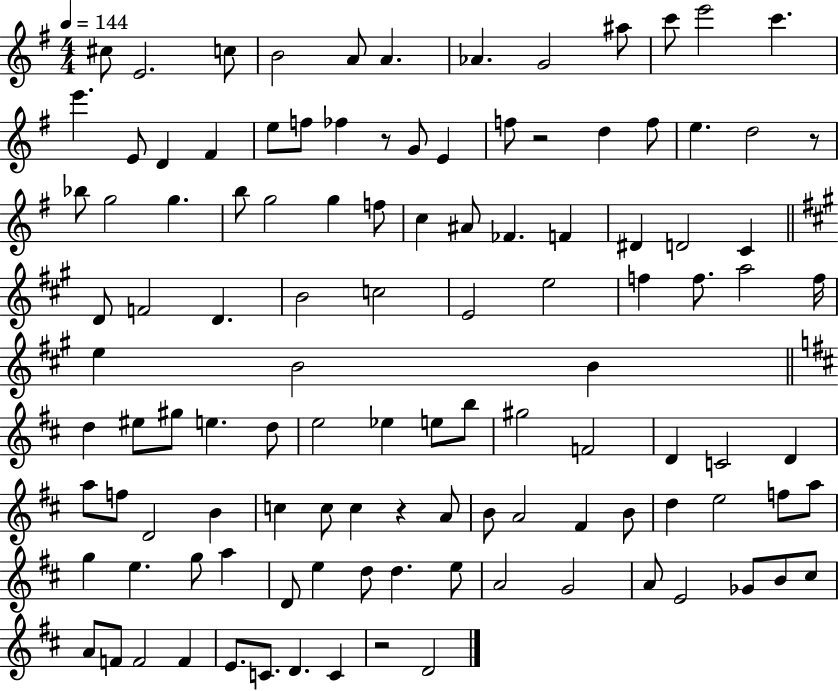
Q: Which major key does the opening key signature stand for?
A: G major